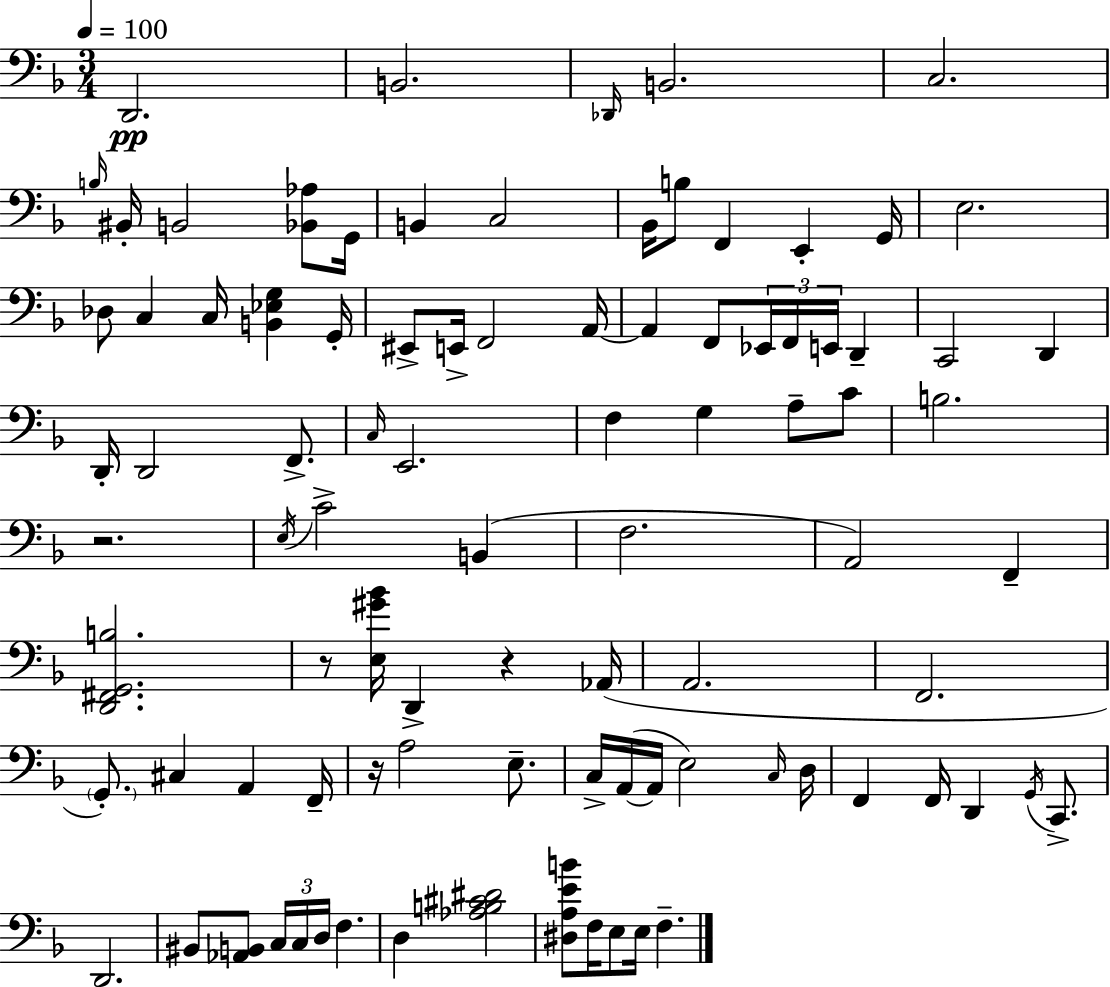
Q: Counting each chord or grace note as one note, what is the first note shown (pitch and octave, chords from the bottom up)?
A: D2